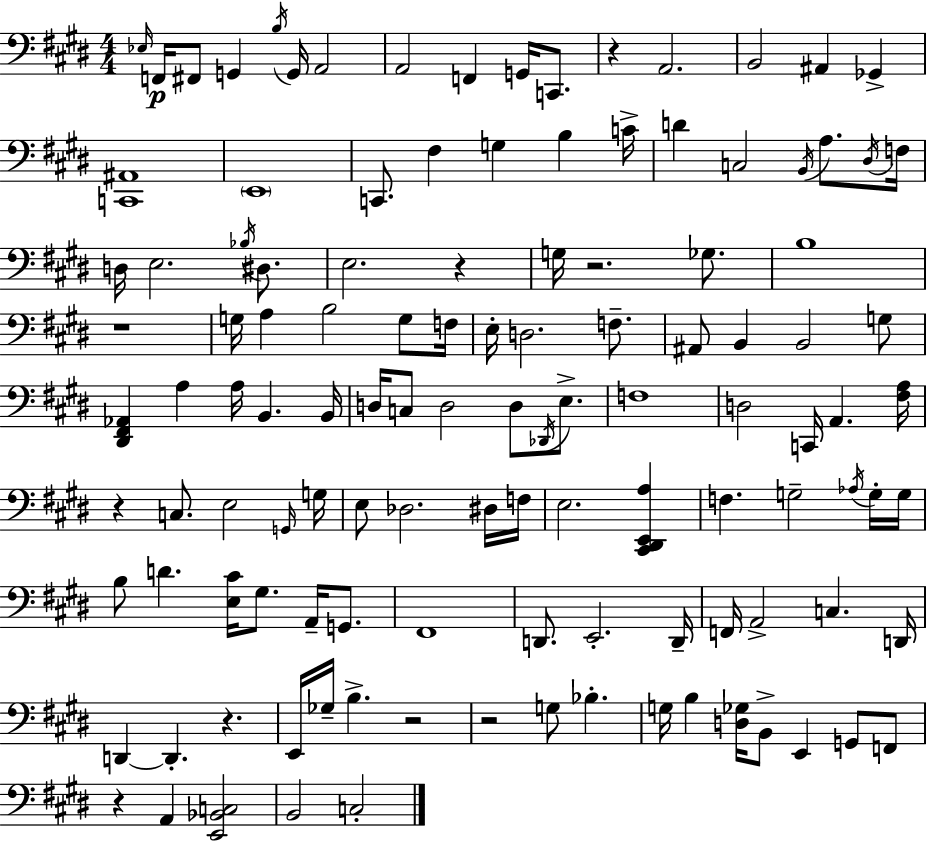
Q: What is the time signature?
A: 4/4